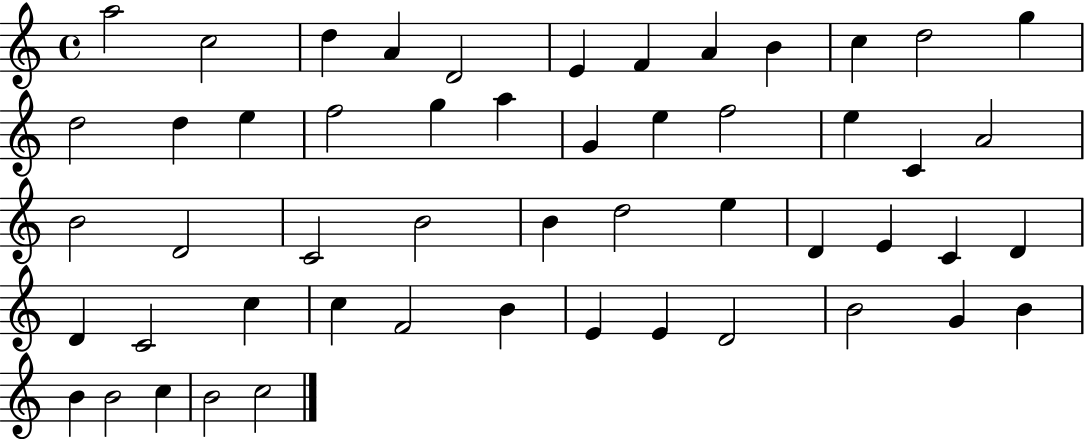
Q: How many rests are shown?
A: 0